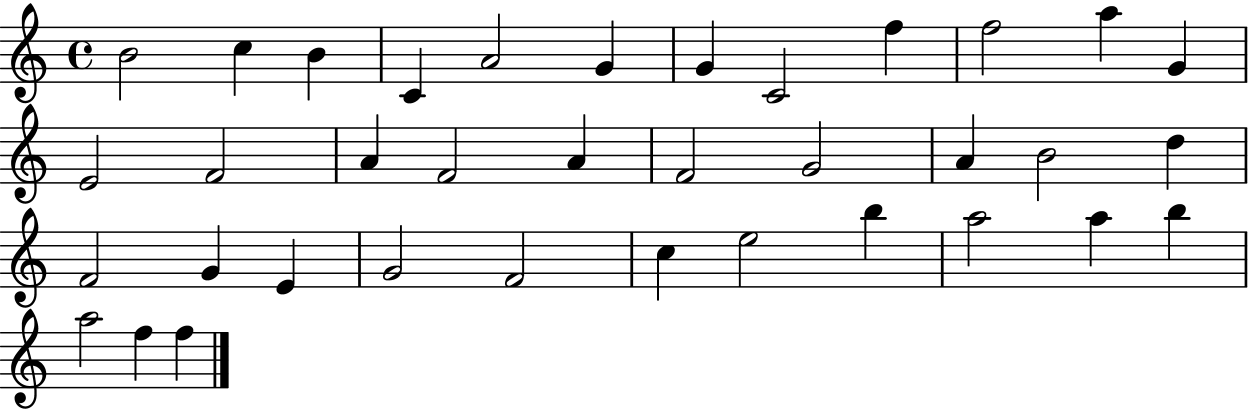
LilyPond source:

{
  \clef treble
  \time 4/4
  \defaultTimeSignature
  \key c \major
  b'2 c''4 b'4 | c'4 a'2 g'4 | g'4 c'2 f''4 | f''2 a''4 g'4 | \break e'2 f'2 | a'4 f'2 a'4 | f'2 g'2 | a'4 b'2 d''4 | \break f'2 g'4 e'4 | g'2 f'2 | c''4 e''2 b''4 | a''2 a''4 b''4 | \break a''2 f''4 f''4 | \bar "|."
}